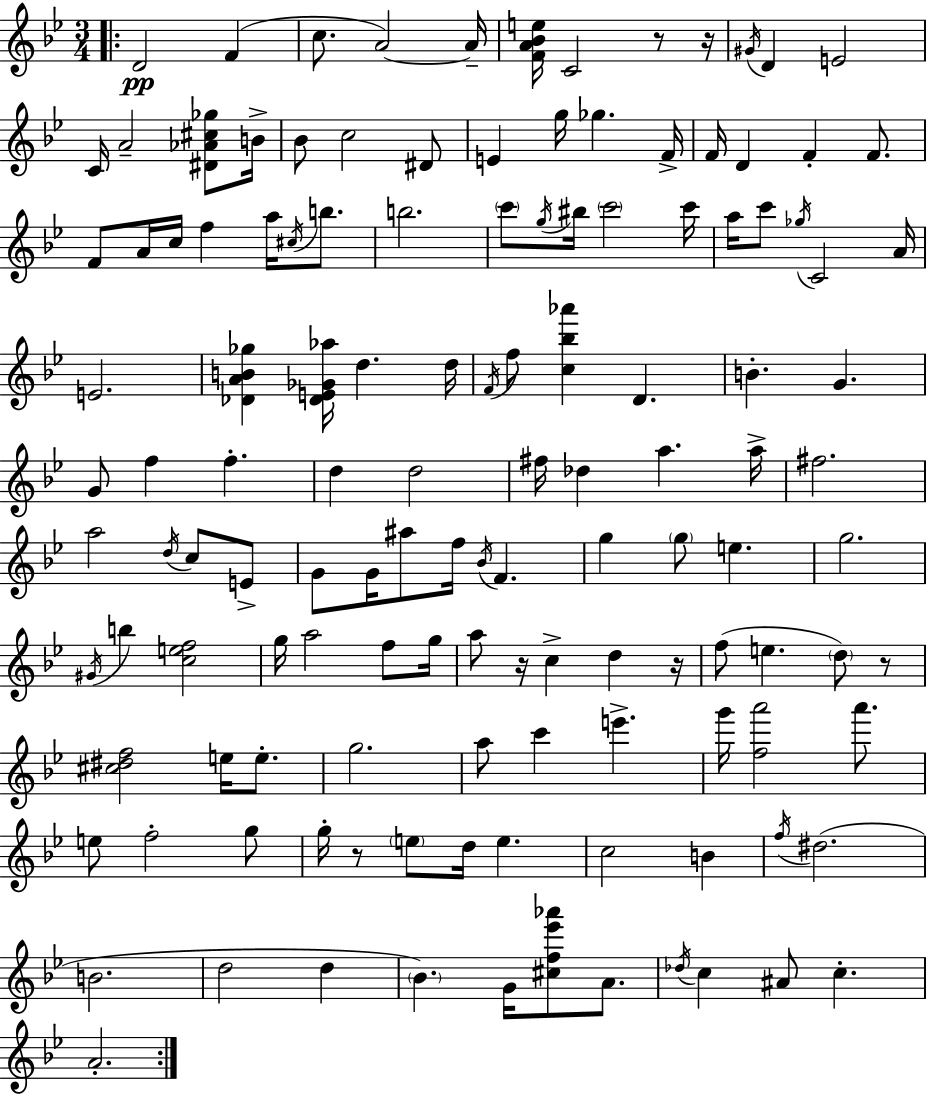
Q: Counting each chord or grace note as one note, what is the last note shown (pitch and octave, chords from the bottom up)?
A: A4